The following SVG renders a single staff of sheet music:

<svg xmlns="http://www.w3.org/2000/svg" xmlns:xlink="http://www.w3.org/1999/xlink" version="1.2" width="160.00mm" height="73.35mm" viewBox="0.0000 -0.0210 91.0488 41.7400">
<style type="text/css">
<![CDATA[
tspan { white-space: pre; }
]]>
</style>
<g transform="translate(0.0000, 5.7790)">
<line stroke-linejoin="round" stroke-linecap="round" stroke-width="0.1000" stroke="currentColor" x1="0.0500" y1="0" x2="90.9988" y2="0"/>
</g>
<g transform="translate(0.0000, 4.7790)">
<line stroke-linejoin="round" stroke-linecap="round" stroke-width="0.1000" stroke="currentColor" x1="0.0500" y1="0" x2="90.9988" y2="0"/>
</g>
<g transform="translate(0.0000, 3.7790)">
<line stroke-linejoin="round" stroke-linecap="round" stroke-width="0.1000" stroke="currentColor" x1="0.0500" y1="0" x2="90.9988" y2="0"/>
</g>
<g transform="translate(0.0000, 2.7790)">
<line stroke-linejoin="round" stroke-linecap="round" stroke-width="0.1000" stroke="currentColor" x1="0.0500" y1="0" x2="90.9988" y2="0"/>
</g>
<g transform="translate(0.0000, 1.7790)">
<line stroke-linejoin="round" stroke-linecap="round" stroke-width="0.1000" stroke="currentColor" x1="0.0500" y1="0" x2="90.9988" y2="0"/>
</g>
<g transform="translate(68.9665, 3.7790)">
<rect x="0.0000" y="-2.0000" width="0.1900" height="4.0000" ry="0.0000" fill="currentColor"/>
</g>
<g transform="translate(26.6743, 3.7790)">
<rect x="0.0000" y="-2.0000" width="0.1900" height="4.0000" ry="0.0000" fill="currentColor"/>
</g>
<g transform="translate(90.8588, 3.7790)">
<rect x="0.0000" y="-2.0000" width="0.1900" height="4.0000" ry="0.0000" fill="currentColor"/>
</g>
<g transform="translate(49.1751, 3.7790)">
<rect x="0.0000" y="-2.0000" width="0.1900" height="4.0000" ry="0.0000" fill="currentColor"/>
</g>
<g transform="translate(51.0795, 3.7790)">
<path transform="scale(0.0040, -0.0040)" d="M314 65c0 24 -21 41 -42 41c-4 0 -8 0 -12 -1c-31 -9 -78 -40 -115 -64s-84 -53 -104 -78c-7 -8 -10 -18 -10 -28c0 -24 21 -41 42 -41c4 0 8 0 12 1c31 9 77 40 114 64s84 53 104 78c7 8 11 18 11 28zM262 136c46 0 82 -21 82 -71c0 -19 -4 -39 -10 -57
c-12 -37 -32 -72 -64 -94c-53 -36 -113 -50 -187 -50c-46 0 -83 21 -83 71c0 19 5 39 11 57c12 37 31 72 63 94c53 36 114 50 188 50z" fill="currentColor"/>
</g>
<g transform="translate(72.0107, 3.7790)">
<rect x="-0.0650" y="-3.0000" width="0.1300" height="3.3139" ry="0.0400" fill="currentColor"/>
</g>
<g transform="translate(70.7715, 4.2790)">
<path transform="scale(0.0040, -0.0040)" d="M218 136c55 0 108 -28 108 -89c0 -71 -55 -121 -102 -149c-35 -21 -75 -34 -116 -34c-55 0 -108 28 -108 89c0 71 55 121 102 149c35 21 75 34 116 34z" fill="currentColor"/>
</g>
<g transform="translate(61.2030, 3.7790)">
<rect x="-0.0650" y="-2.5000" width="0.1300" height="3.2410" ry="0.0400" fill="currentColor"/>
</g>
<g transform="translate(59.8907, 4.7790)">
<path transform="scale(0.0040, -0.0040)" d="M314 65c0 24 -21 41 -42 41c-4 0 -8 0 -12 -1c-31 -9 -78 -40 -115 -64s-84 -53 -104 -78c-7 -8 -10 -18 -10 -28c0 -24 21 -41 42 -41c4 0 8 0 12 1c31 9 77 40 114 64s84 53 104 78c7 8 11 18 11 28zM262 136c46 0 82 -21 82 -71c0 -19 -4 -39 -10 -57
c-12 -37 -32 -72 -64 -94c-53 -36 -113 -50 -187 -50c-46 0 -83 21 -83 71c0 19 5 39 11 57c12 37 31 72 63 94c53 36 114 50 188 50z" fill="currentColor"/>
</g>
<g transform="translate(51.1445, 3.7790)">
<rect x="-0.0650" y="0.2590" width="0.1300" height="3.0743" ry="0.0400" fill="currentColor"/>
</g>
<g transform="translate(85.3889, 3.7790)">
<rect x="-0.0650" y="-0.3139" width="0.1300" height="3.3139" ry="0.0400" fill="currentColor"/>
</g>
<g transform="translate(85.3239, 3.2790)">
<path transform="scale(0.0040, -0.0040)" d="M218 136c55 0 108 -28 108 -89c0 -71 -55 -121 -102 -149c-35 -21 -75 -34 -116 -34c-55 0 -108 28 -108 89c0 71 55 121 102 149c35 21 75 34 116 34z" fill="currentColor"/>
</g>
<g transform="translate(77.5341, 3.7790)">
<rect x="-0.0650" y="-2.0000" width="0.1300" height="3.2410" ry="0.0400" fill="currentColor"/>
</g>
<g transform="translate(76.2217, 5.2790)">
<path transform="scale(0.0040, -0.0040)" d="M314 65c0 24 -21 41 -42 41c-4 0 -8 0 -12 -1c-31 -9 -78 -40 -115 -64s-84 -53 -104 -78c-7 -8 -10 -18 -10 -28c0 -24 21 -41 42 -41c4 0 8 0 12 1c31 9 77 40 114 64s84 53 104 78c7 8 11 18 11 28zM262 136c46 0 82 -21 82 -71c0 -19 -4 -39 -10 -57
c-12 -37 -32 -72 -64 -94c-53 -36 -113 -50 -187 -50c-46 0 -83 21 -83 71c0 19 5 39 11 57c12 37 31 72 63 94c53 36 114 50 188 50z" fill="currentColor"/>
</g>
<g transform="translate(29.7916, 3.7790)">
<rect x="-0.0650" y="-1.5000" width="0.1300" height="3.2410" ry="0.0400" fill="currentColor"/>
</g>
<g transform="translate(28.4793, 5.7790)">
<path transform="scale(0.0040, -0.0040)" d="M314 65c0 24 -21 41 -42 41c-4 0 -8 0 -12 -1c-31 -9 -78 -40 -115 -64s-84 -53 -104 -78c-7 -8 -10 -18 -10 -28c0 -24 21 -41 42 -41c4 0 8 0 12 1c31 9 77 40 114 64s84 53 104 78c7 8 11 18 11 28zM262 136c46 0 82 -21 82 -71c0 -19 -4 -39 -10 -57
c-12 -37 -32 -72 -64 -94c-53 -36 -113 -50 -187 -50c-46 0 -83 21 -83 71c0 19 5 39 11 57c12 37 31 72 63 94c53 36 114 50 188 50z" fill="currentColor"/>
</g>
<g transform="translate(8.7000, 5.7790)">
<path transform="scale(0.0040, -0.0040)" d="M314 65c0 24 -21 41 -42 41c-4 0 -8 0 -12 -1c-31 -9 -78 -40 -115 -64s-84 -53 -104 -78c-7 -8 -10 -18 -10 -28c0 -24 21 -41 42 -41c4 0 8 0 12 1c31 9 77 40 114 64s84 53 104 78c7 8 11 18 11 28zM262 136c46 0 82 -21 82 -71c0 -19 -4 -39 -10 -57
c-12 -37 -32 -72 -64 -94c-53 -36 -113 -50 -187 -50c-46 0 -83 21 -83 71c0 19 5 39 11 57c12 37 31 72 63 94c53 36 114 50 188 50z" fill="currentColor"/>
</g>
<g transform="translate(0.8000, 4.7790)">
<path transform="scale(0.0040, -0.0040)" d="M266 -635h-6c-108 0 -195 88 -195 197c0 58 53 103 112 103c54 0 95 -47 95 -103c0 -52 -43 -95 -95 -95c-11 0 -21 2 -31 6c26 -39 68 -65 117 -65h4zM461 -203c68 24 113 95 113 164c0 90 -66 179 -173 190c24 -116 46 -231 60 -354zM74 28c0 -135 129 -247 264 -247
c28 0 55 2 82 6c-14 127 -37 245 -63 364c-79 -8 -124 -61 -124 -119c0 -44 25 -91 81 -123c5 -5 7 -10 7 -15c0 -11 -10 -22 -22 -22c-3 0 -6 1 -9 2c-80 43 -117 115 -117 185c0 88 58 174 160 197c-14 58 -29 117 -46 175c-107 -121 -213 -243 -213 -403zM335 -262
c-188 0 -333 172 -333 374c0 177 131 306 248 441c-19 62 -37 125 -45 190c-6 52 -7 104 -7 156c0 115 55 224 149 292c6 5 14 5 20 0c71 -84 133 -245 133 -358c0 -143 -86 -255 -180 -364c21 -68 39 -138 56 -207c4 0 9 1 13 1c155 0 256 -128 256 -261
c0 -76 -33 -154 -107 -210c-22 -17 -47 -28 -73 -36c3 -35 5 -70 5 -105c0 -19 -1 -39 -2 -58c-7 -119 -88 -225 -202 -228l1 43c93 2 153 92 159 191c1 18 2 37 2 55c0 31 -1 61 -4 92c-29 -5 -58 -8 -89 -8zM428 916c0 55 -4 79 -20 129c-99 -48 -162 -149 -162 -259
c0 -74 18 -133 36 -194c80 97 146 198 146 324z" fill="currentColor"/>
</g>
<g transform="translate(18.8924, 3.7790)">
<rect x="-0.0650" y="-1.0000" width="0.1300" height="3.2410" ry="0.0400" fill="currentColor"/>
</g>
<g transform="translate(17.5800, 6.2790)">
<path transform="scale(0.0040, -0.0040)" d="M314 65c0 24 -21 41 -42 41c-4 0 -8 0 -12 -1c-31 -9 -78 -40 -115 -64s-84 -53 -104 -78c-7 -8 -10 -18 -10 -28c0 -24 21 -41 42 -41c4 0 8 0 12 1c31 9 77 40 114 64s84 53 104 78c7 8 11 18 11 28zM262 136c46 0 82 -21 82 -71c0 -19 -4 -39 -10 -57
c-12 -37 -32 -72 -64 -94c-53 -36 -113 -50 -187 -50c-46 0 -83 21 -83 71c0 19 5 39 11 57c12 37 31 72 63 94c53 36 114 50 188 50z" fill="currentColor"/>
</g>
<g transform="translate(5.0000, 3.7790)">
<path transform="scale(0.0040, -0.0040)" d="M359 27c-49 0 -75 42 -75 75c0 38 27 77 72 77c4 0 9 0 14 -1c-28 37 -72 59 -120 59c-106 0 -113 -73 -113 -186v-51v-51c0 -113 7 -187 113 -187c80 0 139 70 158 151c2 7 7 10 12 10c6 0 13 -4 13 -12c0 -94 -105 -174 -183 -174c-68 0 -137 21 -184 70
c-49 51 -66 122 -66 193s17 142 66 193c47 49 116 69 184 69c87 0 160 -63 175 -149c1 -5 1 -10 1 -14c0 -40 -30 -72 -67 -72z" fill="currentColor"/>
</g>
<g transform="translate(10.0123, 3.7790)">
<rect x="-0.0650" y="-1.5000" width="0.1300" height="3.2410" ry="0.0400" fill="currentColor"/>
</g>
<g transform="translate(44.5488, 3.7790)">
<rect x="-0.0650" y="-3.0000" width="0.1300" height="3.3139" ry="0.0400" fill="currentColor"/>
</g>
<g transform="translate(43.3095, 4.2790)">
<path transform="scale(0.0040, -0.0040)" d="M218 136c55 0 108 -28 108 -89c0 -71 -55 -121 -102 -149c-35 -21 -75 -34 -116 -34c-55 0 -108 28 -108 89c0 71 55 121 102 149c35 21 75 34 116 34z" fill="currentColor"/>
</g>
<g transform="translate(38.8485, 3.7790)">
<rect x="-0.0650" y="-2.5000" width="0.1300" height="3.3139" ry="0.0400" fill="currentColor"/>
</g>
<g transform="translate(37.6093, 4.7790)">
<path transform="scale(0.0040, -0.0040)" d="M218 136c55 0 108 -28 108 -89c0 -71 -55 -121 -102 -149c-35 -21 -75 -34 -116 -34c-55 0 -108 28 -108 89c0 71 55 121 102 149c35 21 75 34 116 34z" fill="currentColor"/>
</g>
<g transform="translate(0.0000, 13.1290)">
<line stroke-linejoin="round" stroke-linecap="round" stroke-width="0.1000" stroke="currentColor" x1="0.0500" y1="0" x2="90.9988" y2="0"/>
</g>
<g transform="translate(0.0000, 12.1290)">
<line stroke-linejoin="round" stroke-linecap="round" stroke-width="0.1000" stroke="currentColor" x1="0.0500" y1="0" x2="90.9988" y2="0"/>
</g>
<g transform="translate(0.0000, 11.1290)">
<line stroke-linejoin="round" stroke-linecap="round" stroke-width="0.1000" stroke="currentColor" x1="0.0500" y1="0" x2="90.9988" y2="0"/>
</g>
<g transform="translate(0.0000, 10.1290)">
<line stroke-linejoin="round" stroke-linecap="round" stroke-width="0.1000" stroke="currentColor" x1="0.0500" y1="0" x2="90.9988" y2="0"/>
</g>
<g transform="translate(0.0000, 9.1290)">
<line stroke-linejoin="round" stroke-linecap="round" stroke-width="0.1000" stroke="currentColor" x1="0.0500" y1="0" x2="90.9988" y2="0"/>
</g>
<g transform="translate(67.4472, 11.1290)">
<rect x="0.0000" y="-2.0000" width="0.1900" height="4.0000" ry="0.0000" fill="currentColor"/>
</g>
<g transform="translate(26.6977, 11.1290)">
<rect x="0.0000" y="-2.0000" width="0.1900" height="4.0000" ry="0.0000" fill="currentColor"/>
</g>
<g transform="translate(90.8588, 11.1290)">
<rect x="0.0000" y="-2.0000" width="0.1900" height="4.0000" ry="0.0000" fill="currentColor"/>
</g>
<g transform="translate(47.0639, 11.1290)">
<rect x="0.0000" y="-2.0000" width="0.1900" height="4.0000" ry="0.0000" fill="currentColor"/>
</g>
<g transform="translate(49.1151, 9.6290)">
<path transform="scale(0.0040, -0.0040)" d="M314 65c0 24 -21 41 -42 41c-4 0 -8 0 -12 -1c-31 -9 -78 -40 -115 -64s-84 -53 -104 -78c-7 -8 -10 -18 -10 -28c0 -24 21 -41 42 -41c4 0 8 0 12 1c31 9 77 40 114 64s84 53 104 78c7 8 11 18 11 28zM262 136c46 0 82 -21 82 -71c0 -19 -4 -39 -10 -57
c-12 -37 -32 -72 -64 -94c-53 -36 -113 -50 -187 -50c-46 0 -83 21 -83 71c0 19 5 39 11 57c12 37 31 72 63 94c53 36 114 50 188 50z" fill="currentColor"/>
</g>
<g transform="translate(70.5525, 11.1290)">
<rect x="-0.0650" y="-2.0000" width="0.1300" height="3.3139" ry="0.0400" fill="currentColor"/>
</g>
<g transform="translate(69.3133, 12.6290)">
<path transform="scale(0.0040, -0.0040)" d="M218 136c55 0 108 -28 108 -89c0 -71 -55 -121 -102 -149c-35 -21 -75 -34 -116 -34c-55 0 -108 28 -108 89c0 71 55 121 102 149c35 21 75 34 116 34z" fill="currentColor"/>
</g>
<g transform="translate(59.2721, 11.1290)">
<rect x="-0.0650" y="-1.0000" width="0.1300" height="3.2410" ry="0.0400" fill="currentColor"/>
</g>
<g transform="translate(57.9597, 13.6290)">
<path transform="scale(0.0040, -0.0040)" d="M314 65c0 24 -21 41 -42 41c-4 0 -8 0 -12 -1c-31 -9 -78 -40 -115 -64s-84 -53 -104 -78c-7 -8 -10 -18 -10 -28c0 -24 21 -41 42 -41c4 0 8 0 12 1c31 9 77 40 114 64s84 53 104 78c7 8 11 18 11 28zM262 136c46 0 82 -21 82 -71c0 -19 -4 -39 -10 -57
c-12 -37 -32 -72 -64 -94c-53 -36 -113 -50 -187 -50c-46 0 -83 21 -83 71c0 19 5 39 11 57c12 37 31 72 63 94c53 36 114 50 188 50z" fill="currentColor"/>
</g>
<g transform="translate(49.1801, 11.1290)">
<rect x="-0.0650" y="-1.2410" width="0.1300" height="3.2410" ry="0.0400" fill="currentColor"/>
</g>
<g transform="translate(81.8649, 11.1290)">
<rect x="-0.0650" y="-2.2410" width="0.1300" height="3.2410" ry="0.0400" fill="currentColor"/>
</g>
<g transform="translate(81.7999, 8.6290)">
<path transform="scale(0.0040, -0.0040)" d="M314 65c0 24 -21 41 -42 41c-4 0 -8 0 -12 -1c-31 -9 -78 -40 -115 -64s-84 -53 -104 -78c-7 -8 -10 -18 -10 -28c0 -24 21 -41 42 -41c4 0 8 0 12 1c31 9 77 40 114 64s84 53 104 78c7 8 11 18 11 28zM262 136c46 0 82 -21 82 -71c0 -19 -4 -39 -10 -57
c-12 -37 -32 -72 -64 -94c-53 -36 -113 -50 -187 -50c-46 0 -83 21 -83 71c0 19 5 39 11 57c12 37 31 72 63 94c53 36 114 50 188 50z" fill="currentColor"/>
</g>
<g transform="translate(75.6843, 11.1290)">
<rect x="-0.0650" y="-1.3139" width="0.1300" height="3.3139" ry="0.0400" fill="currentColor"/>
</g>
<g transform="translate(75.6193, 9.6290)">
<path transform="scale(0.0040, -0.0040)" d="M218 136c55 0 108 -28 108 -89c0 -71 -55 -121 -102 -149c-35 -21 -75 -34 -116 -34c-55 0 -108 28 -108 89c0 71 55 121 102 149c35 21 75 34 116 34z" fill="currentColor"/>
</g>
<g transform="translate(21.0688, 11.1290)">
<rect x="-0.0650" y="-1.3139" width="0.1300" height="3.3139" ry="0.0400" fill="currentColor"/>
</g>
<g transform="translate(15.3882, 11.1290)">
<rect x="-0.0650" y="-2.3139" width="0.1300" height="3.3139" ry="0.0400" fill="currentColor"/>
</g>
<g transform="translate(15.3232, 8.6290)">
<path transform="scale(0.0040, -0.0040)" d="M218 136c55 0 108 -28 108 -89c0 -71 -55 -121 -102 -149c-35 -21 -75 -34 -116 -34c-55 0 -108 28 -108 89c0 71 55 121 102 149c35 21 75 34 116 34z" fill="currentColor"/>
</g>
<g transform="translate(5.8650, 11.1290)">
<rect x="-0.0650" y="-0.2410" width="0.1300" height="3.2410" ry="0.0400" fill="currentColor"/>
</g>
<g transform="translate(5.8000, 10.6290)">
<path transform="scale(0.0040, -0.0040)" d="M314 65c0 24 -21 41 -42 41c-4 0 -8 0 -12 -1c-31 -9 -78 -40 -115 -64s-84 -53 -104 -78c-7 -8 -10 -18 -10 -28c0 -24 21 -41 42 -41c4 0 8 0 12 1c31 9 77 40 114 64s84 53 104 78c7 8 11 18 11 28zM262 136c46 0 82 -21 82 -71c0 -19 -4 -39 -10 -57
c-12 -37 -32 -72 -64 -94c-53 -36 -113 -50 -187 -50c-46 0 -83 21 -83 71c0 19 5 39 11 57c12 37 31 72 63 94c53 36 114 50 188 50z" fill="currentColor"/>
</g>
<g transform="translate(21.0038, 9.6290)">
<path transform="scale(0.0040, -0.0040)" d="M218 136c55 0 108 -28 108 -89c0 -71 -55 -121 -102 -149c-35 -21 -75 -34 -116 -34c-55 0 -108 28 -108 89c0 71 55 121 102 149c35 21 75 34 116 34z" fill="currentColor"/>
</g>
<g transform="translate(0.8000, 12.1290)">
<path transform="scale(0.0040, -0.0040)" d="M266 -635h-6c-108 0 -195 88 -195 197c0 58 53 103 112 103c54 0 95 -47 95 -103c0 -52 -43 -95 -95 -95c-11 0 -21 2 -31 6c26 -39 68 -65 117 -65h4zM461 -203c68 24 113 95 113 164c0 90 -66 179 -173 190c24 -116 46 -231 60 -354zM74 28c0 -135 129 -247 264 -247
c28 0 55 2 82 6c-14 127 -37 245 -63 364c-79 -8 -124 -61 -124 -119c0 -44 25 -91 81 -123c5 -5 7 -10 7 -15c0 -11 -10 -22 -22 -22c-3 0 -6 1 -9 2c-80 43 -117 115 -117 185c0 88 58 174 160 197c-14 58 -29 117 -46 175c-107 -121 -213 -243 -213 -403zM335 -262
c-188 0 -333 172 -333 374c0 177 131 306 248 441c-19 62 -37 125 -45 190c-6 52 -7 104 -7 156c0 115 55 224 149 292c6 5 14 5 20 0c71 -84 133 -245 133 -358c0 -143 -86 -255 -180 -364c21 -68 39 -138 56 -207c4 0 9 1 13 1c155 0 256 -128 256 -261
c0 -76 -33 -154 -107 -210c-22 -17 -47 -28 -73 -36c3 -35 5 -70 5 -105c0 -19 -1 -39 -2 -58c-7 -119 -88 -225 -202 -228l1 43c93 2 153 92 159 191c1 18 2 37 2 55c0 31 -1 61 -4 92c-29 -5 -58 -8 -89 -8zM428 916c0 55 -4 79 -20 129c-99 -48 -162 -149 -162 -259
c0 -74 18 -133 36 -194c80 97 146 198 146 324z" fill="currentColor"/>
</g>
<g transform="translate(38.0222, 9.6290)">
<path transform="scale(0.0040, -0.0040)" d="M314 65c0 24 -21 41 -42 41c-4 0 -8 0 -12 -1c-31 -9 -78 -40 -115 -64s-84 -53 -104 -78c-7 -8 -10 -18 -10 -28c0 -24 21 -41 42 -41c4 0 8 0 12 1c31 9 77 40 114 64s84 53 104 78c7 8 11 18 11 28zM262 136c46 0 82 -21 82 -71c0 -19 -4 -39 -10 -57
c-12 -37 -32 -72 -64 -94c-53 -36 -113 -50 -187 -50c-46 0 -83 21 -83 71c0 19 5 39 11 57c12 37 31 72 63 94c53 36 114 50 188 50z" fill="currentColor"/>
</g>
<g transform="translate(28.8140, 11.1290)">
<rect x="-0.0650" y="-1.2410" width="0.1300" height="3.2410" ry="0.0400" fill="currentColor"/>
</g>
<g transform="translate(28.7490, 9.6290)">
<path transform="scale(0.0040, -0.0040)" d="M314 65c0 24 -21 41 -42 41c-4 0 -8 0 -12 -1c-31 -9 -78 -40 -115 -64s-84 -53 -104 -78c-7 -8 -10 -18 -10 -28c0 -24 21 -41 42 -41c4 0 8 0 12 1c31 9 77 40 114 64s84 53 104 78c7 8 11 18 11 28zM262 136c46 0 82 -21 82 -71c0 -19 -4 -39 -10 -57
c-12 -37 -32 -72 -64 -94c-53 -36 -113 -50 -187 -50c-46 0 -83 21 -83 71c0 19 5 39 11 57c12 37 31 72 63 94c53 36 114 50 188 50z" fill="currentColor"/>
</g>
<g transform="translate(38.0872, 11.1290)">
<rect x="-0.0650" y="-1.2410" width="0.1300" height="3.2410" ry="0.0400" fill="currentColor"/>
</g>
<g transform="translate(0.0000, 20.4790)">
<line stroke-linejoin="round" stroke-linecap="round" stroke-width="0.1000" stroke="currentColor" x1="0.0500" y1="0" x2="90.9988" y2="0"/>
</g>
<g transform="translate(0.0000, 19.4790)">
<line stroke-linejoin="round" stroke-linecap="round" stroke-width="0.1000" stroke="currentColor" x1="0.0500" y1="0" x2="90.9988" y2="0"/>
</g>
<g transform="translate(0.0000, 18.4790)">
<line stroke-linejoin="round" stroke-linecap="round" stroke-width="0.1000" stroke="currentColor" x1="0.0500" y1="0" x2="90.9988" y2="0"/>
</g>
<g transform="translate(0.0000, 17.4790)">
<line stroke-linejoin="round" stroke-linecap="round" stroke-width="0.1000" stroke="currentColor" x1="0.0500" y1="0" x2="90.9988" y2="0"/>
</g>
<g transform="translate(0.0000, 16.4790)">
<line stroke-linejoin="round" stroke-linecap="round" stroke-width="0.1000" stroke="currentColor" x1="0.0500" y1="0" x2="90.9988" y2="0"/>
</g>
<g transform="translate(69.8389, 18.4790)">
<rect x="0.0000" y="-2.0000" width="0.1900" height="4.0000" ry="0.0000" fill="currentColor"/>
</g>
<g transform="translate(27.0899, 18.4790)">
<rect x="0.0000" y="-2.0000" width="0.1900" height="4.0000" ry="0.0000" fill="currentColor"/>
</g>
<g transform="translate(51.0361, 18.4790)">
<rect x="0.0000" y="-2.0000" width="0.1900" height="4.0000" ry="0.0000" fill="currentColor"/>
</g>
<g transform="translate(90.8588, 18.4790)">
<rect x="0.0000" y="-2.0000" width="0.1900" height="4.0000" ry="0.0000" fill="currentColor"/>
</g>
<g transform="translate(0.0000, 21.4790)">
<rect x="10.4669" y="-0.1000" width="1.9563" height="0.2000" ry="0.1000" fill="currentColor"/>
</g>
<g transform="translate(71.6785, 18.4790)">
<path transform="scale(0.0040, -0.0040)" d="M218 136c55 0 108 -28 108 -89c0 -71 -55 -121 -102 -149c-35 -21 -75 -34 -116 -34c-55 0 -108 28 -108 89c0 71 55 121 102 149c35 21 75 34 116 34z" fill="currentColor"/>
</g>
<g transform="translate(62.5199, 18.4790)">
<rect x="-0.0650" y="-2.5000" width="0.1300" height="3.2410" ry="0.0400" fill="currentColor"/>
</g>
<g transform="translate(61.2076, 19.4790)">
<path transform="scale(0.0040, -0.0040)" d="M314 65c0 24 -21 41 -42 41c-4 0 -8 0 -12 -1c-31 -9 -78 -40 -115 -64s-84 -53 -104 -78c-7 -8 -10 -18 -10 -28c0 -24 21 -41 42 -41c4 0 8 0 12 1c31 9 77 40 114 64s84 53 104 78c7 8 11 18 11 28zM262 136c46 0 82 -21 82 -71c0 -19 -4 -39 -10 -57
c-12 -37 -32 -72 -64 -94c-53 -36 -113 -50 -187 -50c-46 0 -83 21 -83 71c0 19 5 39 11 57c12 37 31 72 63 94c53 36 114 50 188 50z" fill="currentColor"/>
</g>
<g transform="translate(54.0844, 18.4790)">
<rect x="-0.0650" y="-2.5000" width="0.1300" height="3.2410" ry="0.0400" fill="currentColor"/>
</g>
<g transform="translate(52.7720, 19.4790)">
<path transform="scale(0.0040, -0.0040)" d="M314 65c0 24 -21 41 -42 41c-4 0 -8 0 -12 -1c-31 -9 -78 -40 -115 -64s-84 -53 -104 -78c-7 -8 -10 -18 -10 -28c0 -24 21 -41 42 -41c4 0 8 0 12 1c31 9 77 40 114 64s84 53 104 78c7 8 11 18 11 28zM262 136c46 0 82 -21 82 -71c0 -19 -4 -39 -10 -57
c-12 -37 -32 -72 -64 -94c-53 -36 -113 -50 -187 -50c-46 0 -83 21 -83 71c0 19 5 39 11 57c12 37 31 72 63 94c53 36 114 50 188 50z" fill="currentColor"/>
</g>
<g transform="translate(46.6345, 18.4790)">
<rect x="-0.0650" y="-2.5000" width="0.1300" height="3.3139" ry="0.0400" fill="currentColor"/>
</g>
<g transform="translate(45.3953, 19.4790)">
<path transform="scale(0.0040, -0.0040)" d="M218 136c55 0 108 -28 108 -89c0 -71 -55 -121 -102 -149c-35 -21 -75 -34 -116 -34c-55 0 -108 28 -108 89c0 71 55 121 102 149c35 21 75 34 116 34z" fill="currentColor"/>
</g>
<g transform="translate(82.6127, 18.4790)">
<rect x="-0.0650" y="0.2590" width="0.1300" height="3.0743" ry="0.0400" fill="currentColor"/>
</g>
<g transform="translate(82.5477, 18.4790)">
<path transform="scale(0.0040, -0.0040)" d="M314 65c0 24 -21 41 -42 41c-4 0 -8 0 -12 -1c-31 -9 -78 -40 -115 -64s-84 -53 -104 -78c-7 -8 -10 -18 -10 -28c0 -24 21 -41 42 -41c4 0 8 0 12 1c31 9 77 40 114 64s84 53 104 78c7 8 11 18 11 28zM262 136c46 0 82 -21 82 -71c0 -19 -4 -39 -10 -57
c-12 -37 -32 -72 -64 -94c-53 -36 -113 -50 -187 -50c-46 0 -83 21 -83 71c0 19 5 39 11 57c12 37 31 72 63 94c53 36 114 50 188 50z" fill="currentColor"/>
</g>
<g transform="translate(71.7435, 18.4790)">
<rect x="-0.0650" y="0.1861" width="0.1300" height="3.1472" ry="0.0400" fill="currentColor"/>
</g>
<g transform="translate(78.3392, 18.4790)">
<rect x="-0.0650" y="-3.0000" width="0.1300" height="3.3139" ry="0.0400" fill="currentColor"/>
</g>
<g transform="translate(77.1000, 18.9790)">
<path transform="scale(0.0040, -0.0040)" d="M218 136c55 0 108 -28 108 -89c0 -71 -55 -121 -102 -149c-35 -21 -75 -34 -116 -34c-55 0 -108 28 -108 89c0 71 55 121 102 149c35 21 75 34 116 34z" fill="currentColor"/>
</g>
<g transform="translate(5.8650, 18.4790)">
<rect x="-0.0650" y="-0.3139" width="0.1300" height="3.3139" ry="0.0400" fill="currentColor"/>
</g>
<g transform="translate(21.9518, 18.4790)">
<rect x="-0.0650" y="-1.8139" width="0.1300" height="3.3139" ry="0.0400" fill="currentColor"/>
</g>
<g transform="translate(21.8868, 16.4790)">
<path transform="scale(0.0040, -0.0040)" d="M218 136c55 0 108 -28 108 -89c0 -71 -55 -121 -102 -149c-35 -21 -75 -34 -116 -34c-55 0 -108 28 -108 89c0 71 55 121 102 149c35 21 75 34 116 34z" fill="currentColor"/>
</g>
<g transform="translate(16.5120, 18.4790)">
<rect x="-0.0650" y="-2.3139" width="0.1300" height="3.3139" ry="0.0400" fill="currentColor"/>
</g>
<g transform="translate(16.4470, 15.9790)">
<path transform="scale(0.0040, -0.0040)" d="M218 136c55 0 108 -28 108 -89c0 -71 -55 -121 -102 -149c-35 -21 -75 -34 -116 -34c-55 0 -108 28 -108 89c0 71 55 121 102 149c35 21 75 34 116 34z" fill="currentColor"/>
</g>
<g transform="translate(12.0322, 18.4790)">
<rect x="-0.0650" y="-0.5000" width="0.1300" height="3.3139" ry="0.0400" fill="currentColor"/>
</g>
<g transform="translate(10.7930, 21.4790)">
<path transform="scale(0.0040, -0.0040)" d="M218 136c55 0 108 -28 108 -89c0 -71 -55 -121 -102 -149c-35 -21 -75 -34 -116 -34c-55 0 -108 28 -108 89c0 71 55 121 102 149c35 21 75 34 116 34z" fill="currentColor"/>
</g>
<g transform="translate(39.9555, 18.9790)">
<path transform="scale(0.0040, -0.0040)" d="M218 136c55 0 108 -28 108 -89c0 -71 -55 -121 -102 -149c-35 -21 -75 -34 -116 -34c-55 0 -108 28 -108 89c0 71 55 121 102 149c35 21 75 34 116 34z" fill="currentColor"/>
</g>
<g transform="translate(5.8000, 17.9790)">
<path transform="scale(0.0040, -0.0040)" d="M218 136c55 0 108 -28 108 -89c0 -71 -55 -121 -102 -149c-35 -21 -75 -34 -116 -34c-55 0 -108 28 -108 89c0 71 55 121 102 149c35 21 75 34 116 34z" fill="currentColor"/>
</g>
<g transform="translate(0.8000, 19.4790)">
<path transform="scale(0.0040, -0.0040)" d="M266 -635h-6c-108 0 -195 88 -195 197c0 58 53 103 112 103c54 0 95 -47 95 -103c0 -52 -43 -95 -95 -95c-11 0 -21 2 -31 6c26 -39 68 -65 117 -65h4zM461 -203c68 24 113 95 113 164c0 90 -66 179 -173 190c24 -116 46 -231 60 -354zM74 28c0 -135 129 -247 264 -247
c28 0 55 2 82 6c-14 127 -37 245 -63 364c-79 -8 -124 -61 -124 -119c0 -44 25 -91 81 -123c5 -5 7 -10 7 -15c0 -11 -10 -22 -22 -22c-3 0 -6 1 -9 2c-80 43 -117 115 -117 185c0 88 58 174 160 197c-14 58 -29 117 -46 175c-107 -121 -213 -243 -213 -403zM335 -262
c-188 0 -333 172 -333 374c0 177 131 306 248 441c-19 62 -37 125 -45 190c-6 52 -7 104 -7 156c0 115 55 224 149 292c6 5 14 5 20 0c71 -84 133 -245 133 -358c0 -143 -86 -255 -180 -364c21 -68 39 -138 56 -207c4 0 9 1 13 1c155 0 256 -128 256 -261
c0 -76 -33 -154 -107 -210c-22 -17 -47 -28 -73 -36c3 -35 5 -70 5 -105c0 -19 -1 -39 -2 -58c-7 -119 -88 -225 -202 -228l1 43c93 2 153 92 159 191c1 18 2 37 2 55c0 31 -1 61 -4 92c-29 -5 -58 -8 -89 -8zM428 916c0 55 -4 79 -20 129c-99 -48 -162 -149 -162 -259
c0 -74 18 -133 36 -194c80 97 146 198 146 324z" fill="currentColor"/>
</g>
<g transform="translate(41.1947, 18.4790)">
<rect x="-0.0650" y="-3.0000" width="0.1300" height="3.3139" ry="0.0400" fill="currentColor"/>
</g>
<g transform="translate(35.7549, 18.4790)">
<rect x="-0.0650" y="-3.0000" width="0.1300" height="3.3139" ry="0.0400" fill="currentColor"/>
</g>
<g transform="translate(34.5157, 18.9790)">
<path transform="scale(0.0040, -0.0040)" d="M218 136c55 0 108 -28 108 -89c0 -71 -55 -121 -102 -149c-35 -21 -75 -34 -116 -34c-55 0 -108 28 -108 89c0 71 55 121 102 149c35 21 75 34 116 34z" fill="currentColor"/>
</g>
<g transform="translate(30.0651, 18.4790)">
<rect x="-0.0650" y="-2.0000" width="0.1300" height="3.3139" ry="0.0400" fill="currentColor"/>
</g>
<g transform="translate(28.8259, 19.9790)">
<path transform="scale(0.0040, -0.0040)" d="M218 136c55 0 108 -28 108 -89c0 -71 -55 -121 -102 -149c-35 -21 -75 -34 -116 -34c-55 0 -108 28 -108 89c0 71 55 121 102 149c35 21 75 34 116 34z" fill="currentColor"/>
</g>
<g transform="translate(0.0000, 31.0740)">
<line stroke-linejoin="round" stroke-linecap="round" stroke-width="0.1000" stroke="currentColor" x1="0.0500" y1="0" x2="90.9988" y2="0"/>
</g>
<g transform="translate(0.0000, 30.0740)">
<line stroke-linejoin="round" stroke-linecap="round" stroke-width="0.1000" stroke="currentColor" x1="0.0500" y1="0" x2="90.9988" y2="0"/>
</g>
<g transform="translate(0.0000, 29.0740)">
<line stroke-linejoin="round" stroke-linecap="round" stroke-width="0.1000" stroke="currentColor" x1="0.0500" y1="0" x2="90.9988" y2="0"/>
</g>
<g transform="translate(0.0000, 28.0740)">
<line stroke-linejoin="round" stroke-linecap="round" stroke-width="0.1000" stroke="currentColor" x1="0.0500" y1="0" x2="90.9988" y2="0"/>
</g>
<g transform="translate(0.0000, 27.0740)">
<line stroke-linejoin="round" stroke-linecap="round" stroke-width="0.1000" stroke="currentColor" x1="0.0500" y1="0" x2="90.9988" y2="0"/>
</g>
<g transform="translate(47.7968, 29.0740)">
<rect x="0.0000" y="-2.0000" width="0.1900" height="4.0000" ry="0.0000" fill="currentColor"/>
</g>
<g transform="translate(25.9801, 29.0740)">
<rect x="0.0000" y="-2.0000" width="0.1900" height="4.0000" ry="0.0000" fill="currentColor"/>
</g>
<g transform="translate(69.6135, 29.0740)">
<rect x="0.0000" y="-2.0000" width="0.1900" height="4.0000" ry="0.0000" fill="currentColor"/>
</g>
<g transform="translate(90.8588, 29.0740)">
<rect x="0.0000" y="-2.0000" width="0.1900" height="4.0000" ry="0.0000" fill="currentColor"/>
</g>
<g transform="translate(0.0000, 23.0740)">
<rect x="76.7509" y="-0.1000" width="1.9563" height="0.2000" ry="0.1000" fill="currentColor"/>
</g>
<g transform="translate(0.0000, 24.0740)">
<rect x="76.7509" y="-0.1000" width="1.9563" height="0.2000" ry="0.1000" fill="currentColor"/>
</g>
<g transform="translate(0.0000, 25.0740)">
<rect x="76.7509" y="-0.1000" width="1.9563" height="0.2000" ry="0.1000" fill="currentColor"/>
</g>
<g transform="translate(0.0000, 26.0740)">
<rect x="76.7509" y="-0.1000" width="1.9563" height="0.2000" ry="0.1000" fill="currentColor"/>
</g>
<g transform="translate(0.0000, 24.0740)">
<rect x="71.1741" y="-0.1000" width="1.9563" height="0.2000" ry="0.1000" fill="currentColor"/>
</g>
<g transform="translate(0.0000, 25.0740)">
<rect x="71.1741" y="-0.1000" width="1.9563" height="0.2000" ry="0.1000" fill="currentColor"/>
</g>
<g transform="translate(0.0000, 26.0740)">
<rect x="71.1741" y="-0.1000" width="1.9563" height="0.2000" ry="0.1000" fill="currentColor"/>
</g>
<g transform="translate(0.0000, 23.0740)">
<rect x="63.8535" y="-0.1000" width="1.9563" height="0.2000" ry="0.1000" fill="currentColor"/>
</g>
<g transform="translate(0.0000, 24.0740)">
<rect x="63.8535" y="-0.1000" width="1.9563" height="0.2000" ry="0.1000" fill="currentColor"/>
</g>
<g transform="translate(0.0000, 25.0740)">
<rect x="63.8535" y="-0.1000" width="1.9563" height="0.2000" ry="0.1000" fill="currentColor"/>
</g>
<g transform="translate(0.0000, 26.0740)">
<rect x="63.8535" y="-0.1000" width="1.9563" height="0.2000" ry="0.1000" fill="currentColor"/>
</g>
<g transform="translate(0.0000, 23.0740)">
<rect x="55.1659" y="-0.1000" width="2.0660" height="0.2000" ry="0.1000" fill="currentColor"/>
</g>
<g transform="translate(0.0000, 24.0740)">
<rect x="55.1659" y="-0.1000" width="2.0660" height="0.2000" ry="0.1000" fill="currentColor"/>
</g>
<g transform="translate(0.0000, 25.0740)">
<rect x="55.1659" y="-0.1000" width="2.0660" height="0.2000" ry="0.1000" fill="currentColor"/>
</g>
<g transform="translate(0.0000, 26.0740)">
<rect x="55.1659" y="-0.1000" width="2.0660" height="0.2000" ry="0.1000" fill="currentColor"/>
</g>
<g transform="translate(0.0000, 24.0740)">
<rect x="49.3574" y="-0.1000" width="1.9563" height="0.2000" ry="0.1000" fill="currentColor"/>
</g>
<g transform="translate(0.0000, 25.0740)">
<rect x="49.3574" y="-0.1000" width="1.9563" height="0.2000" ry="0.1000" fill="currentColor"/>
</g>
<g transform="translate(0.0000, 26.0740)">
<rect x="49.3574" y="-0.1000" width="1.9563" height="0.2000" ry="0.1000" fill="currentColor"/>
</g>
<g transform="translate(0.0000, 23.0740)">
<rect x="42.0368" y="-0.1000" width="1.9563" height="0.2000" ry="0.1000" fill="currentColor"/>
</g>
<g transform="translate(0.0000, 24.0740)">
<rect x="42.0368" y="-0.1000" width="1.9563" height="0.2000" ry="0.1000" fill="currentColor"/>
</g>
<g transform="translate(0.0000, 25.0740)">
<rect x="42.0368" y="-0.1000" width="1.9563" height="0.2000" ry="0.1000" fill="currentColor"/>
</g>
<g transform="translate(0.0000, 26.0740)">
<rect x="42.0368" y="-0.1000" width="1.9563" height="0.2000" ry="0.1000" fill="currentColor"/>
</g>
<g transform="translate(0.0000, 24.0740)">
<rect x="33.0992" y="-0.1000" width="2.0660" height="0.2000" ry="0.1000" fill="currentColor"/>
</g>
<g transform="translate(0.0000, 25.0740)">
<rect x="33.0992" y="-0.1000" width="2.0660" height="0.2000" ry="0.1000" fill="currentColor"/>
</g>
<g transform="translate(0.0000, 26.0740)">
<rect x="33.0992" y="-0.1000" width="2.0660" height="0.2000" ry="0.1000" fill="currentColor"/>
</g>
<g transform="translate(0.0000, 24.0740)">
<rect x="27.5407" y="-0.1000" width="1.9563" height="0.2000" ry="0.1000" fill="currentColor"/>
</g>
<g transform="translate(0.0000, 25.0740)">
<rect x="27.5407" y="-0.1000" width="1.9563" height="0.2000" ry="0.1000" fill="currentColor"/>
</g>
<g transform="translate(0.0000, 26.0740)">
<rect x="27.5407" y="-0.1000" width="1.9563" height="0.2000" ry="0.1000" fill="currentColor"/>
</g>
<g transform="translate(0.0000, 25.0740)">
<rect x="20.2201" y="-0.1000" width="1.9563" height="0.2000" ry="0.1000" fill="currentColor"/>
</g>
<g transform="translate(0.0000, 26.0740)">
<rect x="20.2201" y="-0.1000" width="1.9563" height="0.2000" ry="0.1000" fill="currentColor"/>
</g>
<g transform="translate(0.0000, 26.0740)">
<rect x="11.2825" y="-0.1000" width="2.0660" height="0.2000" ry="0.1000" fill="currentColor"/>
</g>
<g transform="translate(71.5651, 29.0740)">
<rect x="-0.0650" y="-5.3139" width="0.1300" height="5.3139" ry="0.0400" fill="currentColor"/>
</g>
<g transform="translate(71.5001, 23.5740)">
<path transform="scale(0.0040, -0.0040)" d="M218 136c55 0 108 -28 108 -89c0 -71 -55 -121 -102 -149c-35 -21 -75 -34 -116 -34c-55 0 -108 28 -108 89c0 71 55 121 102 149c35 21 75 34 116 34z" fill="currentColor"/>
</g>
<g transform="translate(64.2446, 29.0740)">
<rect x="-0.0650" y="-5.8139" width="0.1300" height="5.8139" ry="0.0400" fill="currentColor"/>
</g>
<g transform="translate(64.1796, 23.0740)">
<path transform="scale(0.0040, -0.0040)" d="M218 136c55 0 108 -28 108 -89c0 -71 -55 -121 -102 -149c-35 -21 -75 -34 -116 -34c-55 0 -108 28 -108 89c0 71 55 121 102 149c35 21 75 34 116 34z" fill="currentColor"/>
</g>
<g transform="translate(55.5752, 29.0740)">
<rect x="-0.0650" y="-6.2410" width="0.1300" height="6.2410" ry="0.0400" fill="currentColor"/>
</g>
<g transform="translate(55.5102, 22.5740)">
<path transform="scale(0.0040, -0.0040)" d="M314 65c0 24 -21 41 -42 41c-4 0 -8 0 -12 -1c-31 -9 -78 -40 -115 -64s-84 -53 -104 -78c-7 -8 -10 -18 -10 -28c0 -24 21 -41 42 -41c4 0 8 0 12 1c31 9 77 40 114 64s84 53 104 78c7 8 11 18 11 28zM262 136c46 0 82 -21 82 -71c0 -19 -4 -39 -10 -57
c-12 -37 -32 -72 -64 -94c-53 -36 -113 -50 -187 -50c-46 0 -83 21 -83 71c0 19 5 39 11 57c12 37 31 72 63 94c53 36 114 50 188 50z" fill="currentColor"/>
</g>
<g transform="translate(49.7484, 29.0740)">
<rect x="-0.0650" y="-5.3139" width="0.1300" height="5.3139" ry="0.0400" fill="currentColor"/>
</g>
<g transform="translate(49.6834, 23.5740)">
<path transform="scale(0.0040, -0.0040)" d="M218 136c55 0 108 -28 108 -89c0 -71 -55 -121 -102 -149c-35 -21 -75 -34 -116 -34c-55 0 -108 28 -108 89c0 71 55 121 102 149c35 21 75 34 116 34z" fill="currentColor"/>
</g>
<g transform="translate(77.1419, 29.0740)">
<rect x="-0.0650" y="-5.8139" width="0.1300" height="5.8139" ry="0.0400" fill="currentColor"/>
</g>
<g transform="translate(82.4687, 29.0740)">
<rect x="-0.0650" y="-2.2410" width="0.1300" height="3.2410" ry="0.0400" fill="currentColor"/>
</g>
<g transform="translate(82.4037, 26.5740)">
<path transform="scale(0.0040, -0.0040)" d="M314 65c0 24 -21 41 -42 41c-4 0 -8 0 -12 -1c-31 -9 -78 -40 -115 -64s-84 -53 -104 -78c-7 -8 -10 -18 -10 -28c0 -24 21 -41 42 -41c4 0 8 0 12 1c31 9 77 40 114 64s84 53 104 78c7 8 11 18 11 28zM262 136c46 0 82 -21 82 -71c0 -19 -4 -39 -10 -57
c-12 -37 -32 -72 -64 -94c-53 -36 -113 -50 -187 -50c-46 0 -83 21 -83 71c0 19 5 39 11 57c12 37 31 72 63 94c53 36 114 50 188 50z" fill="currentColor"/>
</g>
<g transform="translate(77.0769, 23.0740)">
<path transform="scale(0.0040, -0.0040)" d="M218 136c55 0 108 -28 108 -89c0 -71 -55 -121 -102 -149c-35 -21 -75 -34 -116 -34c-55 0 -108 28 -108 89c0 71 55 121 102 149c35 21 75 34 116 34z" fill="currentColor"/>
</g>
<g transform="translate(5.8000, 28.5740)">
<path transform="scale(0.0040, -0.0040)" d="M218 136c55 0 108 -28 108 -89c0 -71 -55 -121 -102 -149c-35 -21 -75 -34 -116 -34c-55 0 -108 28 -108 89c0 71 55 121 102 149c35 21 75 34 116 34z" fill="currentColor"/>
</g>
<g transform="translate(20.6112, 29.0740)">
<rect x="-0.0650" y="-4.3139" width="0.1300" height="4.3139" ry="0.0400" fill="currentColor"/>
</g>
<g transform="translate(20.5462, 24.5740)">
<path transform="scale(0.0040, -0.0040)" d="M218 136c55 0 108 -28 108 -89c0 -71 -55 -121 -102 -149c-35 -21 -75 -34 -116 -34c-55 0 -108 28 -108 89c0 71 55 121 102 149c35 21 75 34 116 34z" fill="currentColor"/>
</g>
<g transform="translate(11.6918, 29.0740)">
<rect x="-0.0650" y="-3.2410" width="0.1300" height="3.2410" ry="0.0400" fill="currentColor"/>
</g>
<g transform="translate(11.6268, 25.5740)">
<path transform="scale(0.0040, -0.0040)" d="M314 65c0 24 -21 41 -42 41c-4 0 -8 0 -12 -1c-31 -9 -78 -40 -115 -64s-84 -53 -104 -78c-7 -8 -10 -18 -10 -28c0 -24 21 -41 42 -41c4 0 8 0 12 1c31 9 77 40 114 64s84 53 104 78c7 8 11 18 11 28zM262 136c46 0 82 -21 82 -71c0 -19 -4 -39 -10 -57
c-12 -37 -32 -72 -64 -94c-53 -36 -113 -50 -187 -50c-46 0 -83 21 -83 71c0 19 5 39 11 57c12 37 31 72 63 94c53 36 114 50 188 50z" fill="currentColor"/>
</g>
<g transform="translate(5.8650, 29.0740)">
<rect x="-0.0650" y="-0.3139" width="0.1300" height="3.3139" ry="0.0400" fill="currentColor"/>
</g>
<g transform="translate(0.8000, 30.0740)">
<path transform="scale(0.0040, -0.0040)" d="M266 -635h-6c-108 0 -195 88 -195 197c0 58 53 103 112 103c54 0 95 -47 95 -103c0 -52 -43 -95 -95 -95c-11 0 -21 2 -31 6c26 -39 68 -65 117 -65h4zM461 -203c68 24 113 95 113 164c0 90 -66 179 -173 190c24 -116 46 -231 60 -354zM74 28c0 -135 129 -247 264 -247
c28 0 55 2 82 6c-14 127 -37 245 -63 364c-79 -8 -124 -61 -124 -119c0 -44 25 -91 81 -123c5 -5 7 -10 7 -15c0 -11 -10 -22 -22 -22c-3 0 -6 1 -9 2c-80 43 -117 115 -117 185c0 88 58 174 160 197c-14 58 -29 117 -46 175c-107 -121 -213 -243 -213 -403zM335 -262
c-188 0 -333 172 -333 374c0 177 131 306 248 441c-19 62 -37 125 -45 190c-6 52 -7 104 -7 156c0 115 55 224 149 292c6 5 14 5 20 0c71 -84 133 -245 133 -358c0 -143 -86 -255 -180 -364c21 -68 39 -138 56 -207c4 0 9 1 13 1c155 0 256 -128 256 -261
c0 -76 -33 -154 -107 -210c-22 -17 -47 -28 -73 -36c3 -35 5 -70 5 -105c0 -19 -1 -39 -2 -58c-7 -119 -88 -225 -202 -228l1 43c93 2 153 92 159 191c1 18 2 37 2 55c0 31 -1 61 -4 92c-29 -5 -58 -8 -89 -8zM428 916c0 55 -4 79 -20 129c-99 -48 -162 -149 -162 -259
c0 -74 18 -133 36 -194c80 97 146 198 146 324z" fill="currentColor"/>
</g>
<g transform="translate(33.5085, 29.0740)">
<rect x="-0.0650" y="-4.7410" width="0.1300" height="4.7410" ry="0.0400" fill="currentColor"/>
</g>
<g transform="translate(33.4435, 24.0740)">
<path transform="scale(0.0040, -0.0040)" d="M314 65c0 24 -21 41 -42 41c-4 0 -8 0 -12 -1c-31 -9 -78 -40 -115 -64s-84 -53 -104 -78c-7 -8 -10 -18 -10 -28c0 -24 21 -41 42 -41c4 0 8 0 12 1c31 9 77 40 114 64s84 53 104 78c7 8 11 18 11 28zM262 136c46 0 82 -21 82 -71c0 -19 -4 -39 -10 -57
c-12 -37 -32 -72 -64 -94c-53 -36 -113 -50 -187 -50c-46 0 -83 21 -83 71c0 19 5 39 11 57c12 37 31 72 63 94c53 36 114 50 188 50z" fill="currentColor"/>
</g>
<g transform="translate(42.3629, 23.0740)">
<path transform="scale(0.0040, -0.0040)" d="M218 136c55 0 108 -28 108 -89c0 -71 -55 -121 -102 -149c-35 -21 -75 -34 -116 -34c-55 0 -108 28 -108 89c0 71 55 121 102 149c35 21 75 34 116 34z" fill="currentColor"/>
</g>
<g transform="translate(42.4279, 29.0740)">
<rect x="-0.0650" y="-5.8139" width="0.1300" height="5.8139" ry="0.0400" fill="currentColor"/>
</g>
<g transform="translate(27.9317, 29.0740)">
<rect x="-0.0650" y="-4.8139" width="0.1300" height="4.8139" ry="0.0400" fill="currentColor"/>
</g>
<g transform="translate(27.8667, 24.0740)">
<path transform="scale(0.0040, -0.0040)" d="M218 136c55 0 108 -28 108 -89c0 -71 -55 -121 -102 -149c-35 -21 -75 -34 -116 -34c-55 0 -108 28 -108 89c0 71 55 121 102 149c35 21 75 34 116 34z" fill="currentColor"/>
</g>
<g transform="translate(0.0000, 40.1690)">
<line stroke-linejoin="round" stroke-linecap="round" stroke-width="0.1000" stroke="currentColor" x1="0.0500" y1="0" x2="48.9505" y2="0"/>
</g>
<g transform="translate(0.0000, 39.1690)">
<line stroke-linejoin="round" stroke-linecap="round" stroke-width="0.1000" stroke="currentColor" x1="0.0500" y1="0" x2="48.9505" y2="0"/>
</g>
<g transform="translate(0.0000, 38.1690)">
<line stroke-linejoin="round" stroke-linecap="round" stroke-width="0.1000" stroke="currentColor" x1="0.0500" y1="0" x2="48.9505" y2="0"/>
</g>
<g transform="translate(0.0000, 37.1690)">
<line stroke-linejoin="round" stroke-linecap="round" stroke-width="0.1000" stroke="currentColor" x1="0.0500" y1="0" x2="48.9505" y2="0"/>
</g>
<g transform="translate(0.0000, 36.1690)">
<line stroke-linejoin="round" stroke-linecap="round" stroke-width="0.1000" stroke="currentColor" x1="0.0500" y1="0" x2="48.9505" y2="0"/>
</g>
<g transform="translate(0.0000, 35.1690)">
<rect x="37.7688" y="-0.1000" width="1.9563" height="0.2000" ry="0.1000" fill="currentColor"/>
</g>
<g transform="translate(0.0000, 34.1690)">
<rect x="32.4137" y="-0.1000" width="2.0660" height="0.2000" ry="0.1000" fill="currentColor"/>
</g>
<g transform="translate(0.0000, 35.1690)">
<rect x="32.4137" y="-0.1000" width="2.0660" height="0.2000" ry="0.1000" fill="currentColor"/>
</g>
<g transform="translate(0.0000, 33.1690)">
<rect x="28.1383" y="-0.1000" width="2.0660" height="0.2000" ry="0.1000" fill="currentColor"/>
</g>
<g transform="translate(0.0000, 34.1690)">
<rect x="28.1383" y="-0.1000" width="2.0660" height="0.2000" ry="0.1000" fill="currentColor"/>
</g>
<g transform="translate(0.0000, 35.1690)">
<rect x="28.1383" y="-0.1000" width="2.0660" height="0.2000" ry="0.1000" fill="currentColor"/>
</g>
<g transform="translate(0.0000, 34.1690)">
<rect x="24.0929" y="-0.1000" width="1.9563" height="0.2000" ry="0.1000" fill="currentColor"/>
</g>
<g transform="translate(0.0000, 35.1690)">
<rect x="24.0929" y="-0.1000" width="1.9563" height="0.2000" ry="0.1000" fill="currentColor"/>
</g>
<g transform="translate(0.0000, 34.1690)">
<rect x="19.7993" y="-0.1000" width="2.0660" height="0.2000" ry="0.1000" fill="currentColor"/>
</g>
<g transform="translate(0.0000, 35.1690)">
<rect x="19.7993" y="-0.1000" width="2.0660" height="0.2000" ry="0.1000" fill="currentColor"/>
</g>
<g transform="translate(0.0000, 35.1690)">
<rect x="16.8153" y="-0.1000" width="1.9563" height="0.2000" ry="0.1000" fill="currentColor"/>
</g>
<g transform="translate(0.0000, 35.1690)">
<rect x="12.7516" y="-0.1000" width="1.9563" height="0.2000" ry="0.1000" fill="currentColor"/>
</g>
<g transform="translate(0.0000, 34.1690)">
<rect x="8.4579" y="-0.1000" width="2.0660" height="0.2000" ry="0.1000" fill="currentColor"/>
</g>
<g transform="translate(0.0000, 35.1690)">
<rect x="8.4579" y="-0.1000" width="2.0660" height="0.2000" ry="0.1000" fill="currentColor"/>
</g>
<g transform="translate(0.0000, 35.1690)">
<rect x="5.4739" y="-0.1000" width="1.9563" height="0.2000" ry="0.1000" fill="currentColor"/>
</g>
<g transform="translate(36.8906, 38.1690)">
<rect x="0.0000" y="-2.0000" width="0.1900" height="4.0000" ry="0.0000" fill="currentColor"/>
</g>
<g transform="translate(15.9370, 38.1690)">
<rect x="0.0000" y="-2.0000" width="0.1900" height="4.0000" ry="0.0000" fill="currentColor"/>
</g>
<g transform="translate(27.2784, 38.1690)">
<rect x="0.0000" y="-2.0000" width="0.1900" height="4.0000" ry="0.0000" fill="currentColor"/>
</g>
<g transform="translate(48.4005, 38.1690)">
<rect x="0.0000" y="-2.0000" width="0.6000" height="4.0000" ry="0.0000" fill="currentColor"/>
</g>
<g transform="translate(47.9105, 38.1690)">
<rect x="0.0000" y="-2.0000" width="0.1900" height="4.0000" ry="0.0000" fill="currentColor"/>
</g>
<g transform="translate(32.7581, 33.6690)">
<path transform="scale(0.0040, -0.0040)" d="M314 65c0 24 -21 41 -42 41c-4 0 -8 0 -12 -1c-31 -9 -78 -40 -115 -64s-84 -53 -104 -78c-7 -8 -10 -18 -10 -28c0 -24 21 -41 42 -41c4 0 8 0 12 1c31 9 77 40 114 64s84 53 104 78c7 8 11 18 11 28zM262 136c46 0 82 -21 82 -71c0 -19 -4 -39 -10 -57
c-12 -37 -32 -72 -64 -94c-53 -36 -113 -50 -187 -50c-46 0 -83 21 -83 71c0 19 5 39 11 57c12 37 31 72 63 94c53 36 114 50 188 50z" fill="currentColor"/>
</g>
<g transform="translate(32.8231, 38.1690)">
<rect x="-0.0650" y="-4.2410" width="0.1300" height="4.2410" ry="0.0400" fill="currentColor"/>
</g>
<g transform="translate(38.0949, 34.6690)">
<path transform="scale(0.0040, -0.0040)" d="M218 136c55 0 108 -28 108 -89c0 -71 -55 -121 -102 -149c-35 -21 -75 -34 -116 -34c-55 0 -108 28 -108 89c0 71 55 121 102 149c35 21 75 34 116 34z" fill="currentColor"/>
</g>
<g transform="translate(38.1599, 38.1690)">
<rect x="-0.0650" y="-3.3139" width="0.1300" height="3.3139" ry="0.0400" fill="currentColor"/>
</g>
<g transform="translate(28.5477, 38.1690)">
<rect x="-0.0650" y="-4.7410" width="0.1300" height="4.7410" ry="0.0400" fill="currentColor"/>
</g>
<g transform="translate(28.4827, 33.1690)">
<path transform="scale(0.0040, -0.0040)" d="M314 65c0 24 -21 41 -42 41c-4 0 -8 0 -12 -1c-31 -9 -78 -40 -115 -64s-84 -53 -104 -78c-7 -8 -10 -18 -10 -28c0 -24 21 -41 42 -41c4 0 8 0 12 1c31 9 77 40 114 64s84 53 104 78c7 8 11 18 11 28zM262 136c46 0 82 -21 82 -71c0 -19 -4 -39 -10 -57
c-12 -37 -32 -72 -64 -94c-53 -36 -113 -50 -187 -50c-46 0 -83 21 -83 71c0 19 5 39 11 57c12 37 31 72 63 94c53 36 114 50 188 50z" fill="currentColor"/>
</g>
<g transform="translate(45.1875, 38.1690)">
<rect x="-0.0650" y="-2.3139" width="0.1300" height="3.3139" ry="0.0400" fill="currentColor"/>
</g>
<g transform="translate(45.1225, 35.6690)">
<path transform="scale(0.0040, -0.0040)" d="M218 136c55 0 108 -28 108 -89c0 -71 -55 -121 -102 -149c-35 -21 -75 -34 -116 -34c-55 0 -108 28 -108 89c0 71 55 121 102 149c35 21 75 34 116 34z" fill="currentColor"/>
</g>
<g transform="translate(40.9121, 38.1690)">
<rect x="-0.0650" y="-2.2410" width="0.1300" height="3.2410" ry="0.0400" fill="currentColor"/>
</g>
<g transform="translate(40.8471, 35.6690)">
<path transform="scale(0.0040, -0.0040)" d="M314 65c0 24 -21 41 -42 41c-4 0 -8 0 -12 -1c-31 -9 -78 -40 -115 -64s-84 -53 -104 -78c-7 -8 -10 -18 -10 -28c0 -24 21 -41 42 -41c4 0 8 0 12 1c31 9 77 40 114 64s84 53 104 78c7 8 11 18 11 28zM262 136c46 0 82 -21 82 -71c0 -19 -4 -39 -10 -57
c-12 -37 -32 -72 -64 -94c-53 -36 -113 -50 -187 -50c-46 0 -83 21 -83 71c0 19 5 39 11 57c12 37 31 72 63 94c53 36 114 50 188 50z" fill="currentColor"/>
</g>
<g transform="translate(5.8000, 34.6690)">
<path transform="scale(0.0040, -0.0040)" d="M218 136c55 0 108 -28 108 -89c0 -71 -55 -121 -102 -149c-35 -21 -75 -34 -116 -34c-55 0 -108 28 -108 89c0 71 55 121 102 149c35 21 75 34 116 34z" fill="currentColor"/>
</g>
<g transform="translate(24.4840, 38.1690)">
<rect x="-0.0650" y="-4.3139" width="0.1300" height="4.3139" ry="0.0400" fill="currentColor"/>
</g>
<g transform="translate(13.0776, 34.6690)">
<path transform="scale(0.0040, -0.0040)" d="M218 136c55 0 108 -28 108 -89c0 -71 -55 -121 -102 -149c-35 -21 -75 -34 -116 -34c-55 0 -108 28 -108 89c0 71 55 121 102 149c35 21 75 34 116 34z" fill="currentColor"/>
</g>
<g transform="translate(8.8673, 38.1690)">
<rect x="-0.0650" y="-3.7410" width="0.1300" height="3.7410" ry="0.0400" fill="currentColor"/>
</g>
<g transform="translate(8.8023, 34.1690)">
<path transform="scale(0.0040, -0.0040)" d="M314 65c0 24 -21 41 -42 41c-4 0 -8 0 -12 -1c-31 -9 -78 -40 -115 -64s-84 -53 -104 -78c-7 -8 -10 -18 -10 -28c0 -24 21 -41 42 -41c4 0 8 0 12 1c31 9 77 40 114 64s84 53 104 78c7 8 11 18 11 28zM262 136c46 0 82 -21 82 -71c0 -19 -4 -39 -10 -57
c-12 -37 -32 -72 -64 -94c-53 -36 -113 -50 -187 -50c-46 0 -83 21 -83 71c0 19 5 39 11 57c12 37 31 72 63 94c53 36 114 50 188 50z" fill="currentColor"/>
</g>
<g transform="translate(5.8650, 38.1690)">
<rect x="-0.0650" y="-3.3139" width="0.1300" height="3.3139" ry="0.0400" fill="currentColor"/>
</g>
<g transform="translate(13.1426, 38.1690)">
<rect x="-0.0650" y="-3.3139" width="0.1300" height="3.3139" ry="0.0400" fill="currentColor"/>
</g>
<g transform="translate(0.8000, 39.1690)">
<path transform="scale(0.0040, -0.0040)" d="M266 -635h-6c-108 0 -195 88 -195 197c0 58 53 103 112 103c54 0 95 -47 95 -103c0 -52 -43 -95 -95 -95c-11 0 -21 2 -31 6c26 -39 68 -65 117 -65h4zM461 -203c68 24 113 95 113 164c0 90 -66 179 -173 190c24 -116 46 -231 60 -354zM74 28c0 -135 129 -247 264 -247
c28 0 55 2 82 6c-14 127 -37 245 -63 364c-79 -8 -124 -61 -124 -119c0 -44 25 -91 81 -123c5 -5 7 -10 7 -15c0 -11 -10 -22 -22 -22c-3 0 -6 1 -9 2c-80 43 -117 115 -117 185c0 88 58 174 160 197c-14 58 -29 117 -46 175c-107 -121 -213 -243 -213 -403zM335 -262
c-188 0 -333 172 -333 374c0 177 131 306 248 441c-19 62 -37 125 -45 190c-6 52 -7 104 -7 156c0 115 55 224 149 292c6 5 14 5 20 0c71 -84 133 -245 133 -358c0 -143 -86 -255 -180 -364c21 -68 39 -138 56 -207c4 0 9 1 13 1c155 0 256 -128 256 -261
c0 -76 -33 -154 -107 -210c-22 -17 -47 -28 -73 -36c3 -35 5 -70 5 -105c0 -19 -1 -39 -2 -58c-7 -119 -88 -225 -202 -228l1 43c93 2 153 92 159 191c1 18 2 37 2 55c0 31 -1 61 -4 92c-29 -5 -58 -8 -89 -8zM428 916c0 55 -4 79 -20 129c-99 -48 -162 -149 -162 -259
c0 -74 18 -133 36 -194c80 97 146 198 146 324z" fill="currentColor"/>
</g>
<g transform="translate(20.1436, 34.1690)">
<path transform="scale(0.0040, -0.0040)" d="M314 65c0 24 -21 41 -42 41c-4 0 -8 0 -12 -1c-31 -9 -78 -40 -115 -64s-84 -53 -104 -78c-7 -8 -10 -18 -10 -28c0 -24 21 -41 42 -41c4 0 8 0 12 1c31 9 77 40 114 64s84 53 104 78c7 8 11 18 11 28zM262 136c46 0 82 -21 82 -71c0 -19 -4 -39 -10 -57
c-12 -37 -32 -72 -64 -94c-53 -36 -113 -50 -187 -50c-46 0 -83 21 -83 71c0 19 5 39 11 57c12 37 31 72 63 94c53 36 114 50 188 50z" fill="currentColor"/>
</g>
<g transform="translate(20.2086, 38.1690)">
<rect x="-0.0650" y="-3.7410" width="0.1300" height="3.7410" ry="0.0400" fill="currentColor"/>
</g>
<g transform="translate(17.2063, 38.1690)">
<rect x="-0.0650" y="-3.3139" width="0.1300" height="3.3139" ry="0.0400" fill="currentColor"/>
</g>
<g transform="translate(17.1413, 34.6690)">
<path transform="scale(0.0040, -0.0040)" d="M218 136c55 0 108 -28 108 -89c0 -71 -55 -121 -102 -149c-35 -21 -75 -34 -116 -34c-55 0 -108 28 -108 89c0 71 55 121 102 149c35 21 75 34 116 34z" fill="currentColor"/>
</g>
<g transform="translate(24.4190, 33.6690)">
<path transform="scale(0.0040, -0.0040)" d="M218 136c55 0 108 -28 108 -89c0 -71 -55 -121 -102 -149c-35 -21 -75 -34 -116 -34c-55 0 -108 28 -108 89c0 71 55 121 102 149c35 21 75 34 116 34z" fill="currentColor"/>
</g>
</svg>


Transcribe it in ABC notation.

X:1
T:
M:C
L:1/8
K:C
E4 D4 | E4 G2 A2 | B4 G4 | A2 F4 c2 |
c4 g2 e2 | e4 e4 | e4 D4 | F2 e2 g4 |
c2 C2 g2 f2 | F2 A2 A2 G2 | G4 G4 | B2 A2 B4 |
c2 b4 d'2 | e'2 e'4 g'2 | f'2 a'4 g'2 | f'2 g'2 g4 |
b2 c'4 b2 | b2 c'4 d'2 | e'4 d'4 | b2 g4 g2 |]